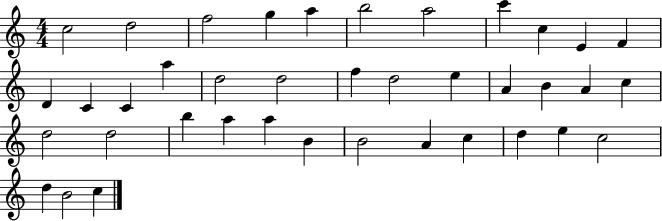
X:1
T:
M:4/4
L:1/8
K:C
c4 d4 | f4 g2 a2 | b4 a4 | c'2 c2 E2 F2 |
D2 C2 C2 a2 | d4 d4 | f2 d4 e2 | A2 B2 A2 c2 |
d4 d4 | b2 a2 a2 B2 | B4 A2 c2 | d2 e2 c4 |
d2 B4 c2 |]